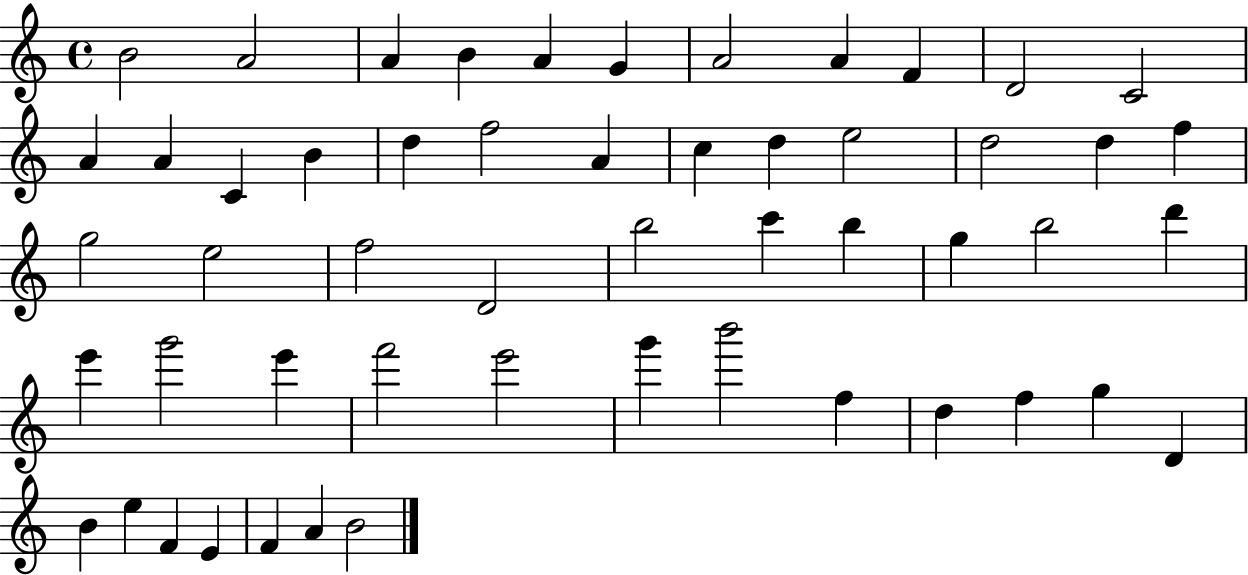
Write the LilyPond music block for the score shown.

{
  \clef treble
  \time 4/4
  \defaultTimeSignature
  \key c \major
  b'2 a'2 | a'4 b'4 a'4 g'4 | a'2 a'4 f'4 | d'2 c'2 | \break a'4 a'4 c'4 b'4 | d''4 f''2 a'4 | c''4 d''4 e''2 | d''2 d''4 f''4 | \break g''2 e''2 | f''2 d'2 | b''2 c'''4 b''4 | g''4 b''2 d'''4 | \break e'''4 g'''2 e'''4 | f'''2 e'''2 | g'''4 b'''2 f''4 | d''4 f''4 g''4 d'4 | \break b'4 e''4 f'4 e'4 | f'4 a'4 b'2 | \bar "|."
}